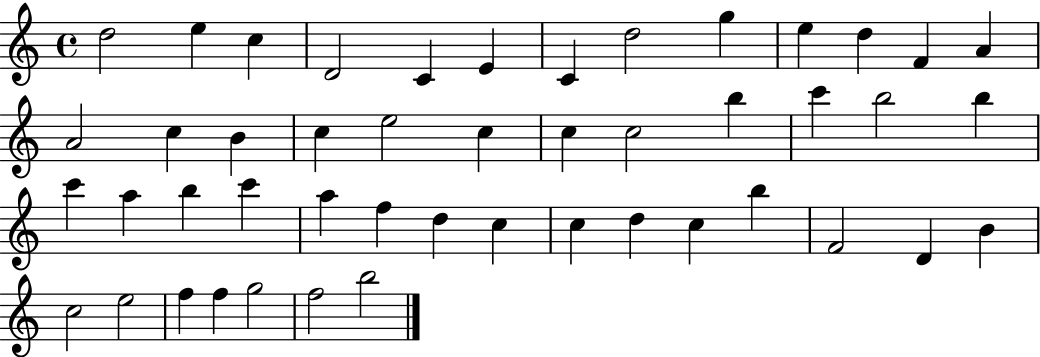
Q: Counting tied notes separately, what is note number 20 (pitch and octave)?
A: C5